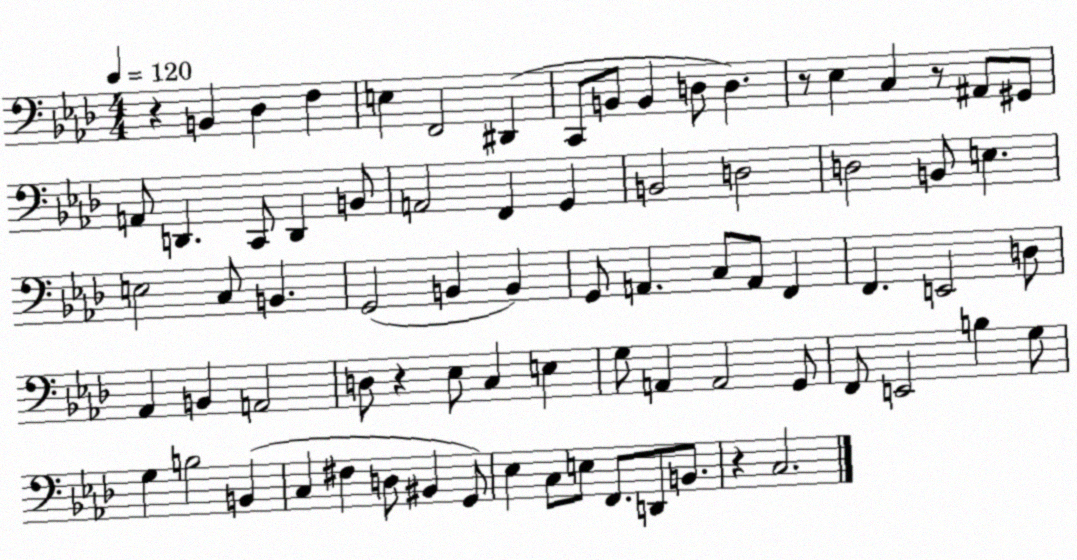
X:1
T:
M:4/4
L:1/8
Q:1/4=120
K:Ab clef=bass
z2 =B,,2 D,2 F,2 | =E,2 F,,4 (^D,,2 | C,, =B,, =B,,2 =D, =D,3) | z E,2 C,2 z ^A,, ^G,, |
=A,, =D,,3 C,, =D,,2 =B,, | =A,,4 F,,2 G,,2 | =B,,4 =D,4 | =D,4 =B,, =E,3 |
=E,4 C, =B,,3 | (G,,4 =B,,2 =B,,2) | G,, =A,,3 C, =A,, F,,2 | F,,3 =E,,4 =D, |
A,,2 =B,,2 =A,,4 | =D, z2 E, C,2 =E,2 | G, =A,,2 =A,,4 G,, | F,, =E,,4 =B,2 G, |
G,2 =B,4 (=B,,2 | C,2 ^F,2 =D, ^B,,2 G,,) | E,2 C, =E, F,,3/2 =D,, =B,,3/2 | z2 C,6 |]